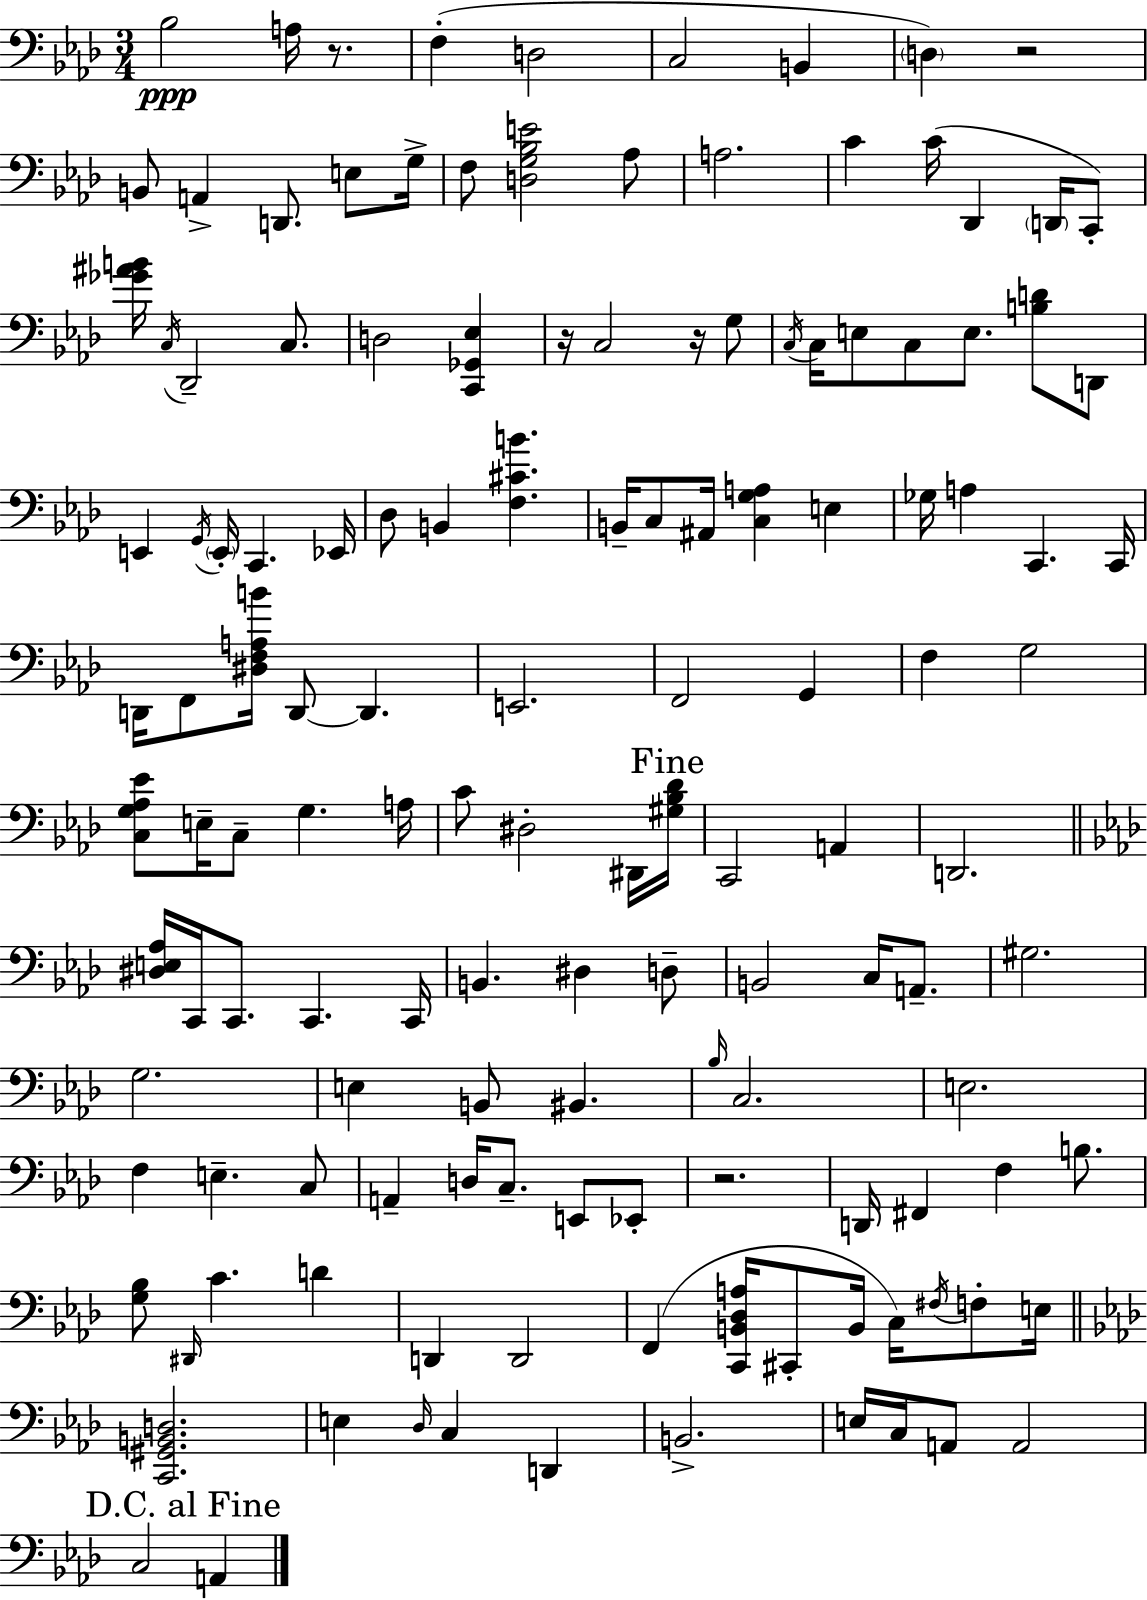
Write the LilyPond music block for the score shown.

{
  \clef bass
  \numericTimeSignature
  \time 3/4
  \key aes \major
  bes2\ppp a16 r8. | f4-.( d2 | c2 b,4 | \parenthesize d4) r2 | \break b,8 a,4-> d,8. e8 g16-> | f8 <d g bes e'>2 aes8 | a2. | c'4 c'16( des,4 \parenthesize d,16 c,8-.) | \break <ges' ais' b'>16 \acciaccatura { c16 } des,2-- c8. | d2 <c, ges, ees>4 | r16 c2 r16 g8 | \acciaccatura { c16 } c16 e8 c8 e8. <b d'>8 d,8 | \break e,4 \acciaccatura { g,16 } \parenthesize e,16-. c,4. ees,16 | des8 b,4 <f cis' b'>4. | b,16-- c8 ais,16 <c g a>4 e4 | ges16 a4 c,4. c,16 | \break d,16 f,8 <dis f a b'>16 d,8~ d,4. | e,2. | f,2 g,4 | f4 g2 | \break <c g aes ees'>8 e16-- c8-- g4. a16 | c'8 dis2-. dis,16 <gis bes des'>16 | \once \override Score.RehearsalMark.break-visibility = #begin-of-line-invisible \once \override Score.RehearsalMark.self-alignment-X = #RIGHT \mark "Fine" c,2 a,4 | d,2. | \break \bar "||" \break \key aes \major <dis e aes>16 c,16 c,8. c,4. c,16 | b,4. dis4 d8-- | b,2 c16 a,8.-- | gis2. | \break g2. | e4 b,8 bis,4. | \grace { bes16 } c2. | e2. | \break f4 e4.-- c8 | a,4-- d16 c8.-- e,8 ees,8-. | r2. | d,16 fis,4 f4 b8. | \break <g bes>8 \grace { dis,16 } c'4. d'4 | d,4 d,2 | f,4( <c, b, des a>16 cis,8-. b,16 c16) \acciaccatura { fis16 } f8-. e16 | \bar "||" \break \key f \minor <c, gis, b, d>2. | e4 \grace { des16 } c4 d,4 | b,2.-> | e16 c16 a,8 a,2 | \break c2 a,4 | \once \override Score.RehearsalMark.break-visibility = #begin-of-line-invisible \once \override Score.RehearsalMark.self-alignment-X = #RIGHT \mark "D.C. al Fine" \bar "|."
}